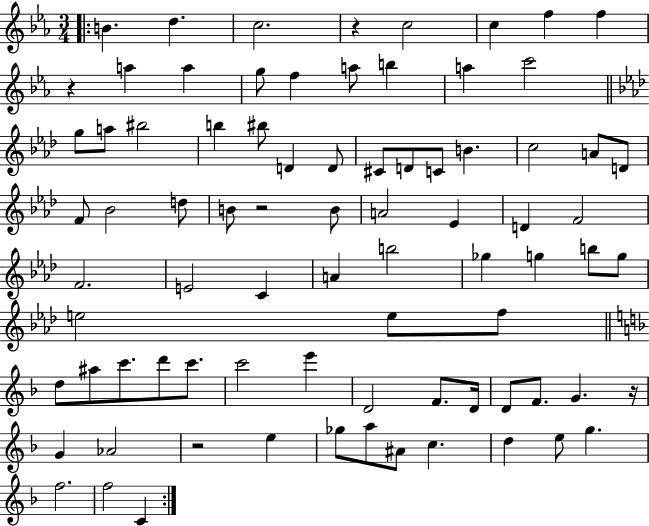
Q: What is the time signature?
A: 3/4